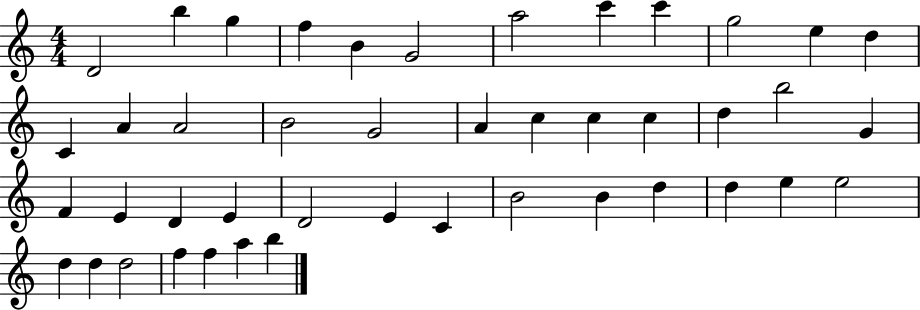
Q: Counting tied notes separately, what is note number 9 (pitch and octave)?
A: C6